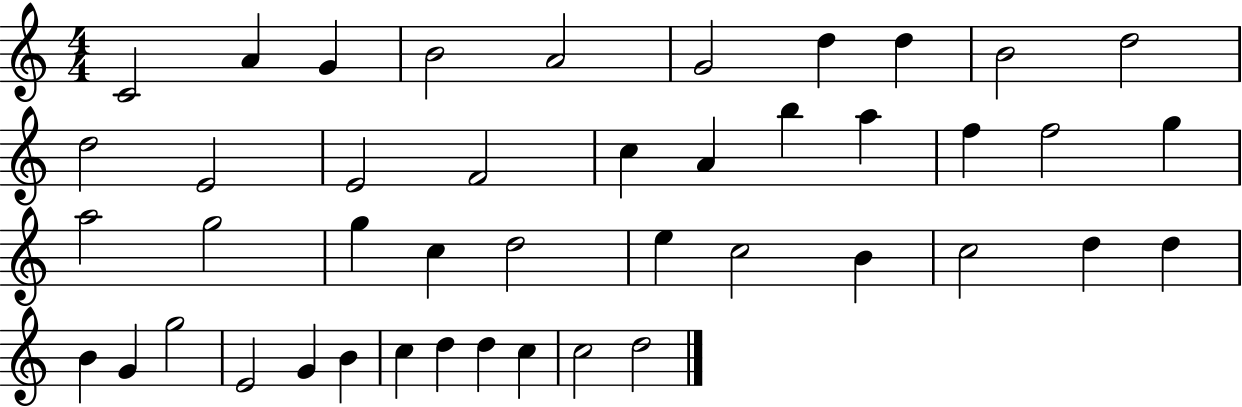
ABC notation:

X:1
T:
M:4/4
L:1/8
K:C
C4 A2 G2 | B4 A4 | G4 d2 d2 | B4 d4 |
d4 E4 | E4 F4 | c2 A2 b2 a2 | f2 f4 g2 |
a4 g4 | g2 c2 d4 | e2 c4 B2 | c4 d2 d2 |
B2 G2 g4 | E4 G2 B2 | c2 d2 d2 c2 | c4 d4 |]